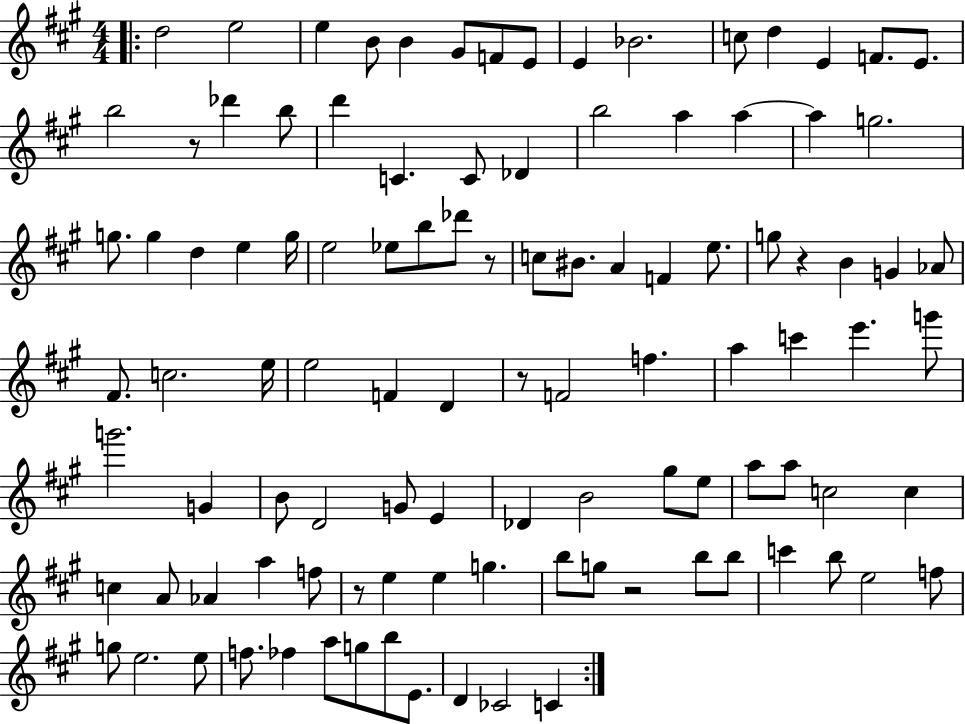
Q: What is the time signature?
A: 4/4